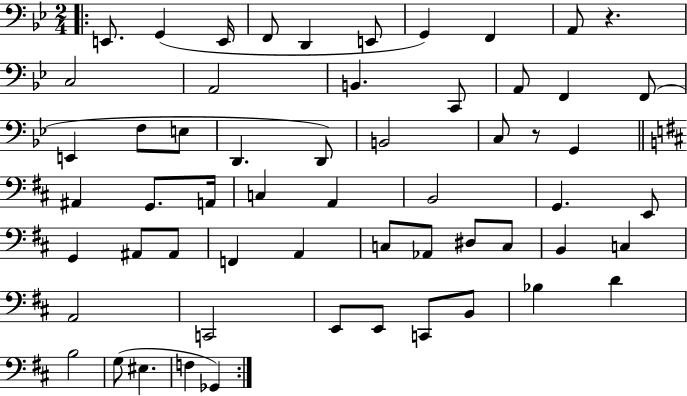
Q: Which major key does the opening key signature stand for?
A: Bb major